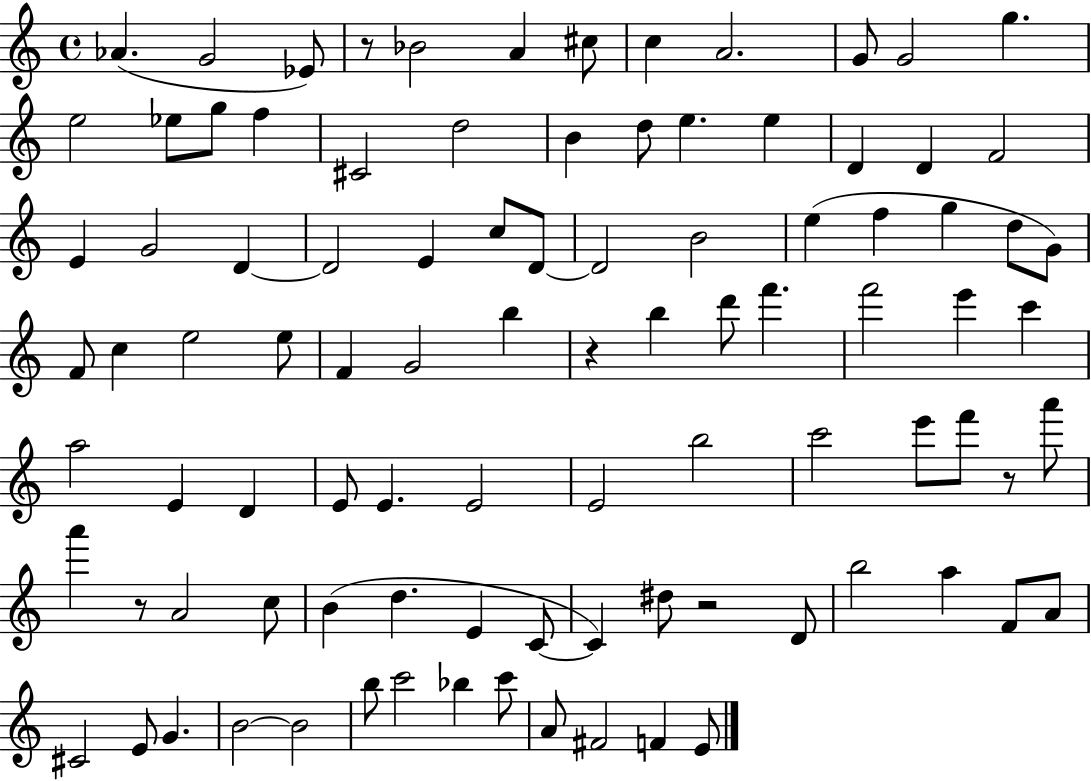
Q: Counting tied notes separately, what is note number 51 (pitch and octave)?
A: C6